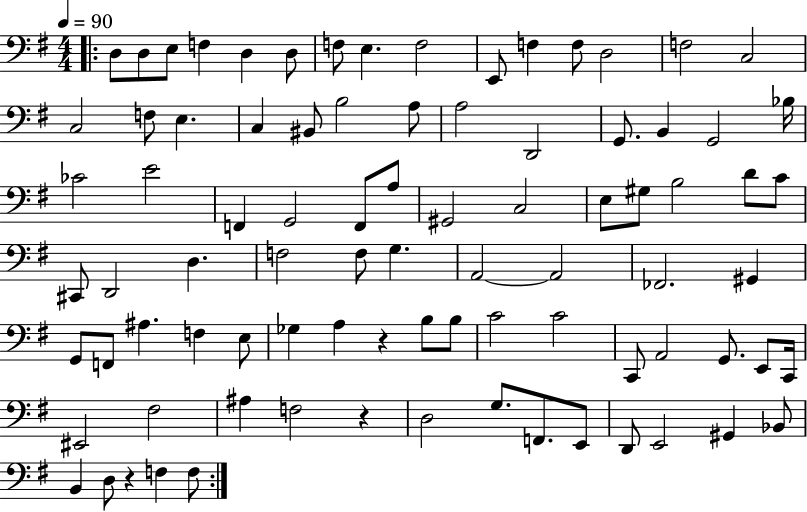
D3/e D3/e E3/e F3/q D3/q D3/e F3/e E3/q. F3/h E2/e F3/q F3/e D3/h F3/h C3/h C3/h F3/e E3/q. C3/q B#2/e B3/h A3/e A3/h D2/h G2/e. B2/q G2/h Bb3/s Cb4/h E4/h F2/q G2/h F2/e A3/e G#2/h C3/h E3/e G#3/e B3/h D4/e C4/e C#2/e D2/h D3/q. F3/h F3/e G3/q. A2/h A2/h Fb2/h. G#2/q G2/e F2/e A#3/q. F3/q E3/e Gb3/q A3/q R/q B3/e B3/e C4/h C4/h C2/e A2/h G2/e. E2/e C2/s E#2/h F#3/h A#3/q F3/h R/q D3/h G3/e. F2/e. E2/e D2/e E2/h G#2/q Bb2/e B2/q D3/e R/q F3/q F3/e